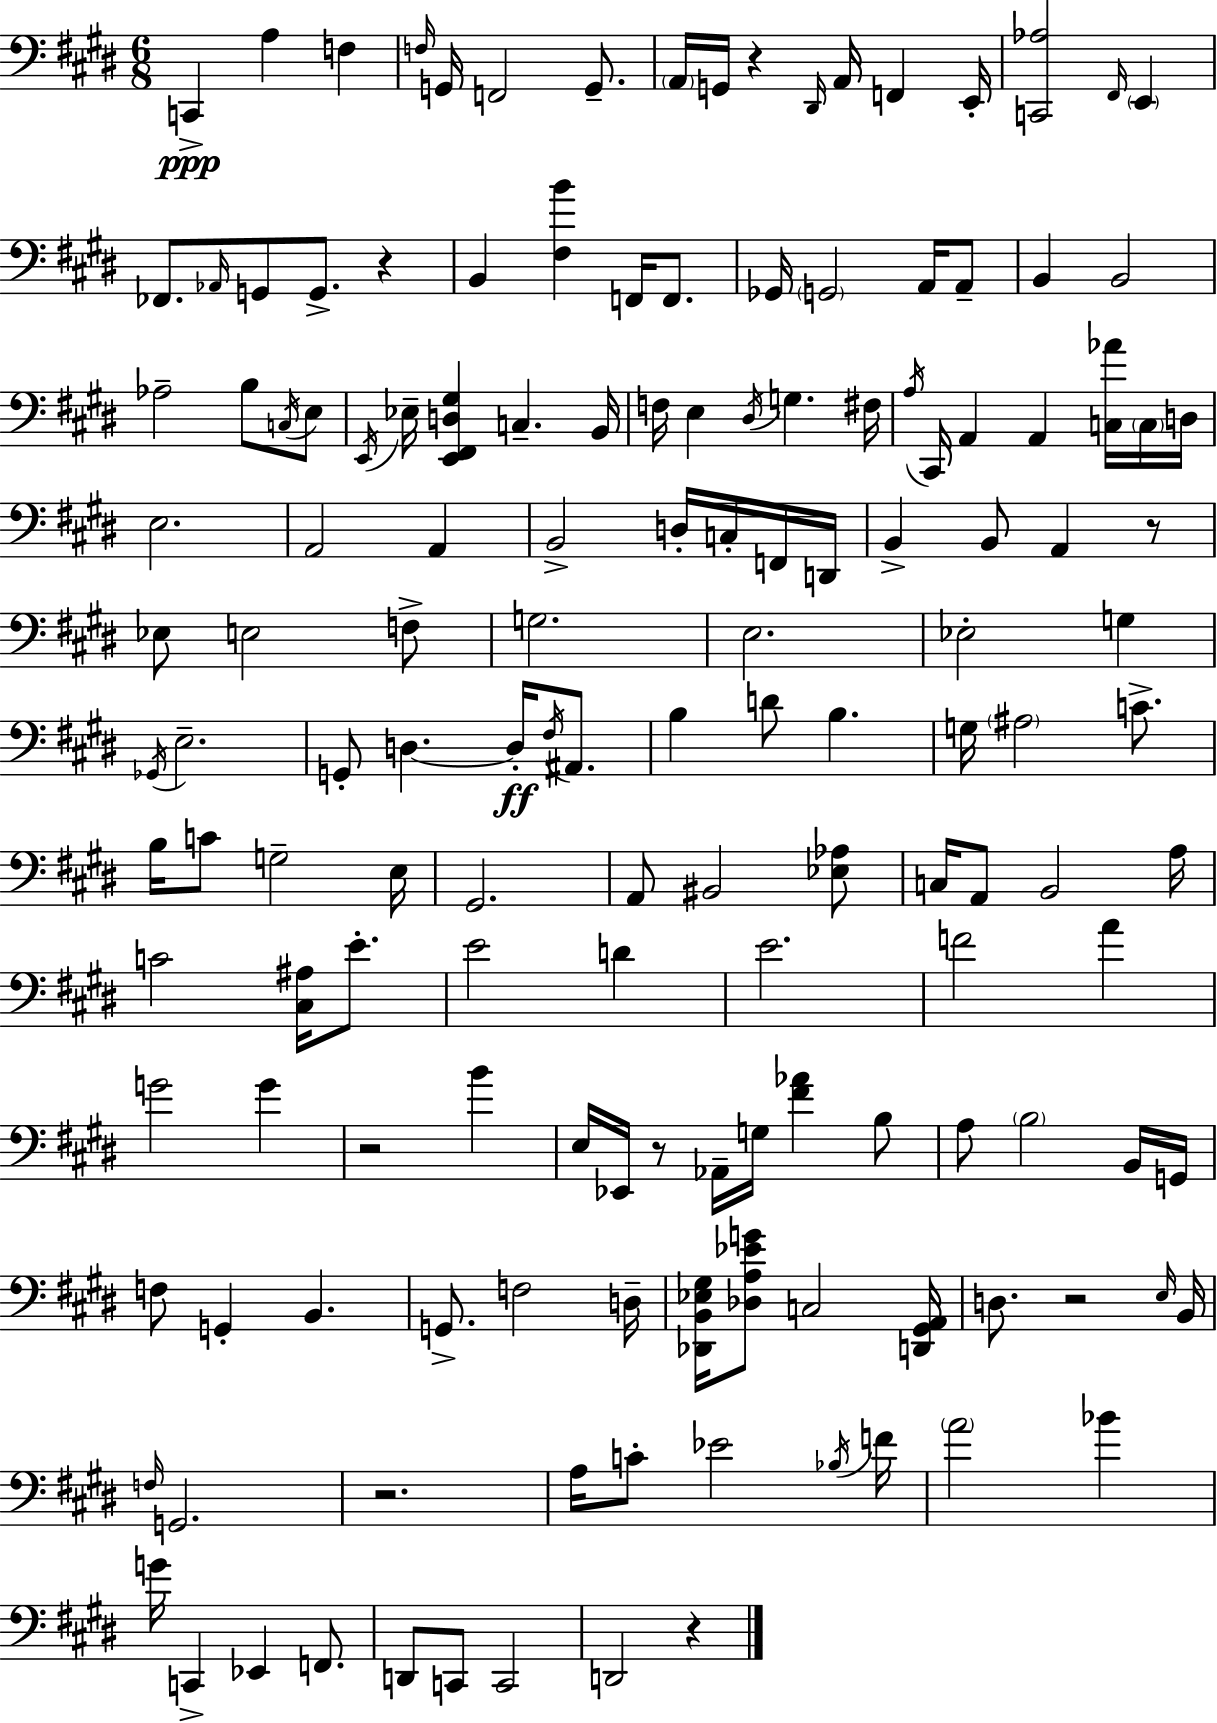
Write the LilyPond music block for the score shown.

{
  \clef bass
  \numericTimeSignature
  \time 6/8
  \key e \major
  c,4->\ppp a4 f4 | \grace { f16 } g,16 f,2 g,8.-- | \parenthesize a,16 g,16 r4 \grace { dis,16 } a,16 f,4 e,16-. | <c, aes>2 \grace { fis,16 } \parenthesize e,4 | \break fes,8. \grace { aes,16 } g,8 g,8.-> r4 | b,4 <fis b'>4 f,16 f,8. | ges,16 \parenthesize g,2 a,16 a,8-- | b,4 b,2 | \break aes2-- b8 \acciaccatura { c16 } e8 | \acciaccatura { e,16 } ees16-- <e, fis, d gis>4 c4.-- b,16 | f16 e4 \acciaccatura { dis16 } g4. fis16 | \acciaccatura { a16 } cis,16 a,4 a,4 <c aes'>16 \parenthesize c16 d16 | \break e2. | a,2 a,4 | b,2-> d16-. c16-. f,16 d,16 | b,4-> b,8 a,4 r8 | \break ees8 e2 f8-> | g2. | e2. | ees2-. g4 | \break \acciaccatura { ges,16 } e2.-- | g,8-. d4.~ d16-.\ff \acciaccatura { fis16 } ais,8. | b4 d'8 b4. | g16 \parenthesize ais2 c'8.-> | \break b16 c'8 g2-- e16 | gis,2. | a,8 bis,2 <ees aes>8 | c16 a,8 b,2 a16 | \break c'2 <cis ais>16 e'8.-. | e'2 d'4 | e'2. | f'2 a'4 | \break g'2 g'4 | r2 b'4 | e16 ees,16 r8 aes,16-- g16 <fis' aes'>4 b8 | a8 \parenthesize b2 b,16 g,16 | \break f8 g,4-. b,4. | g,8.-> f2 d16-- | <des, b, ees gis>16 <des a ees' g'>8 c2 <d, gis, a,>16 | d8. r2 \grace { e16 } b,16 | \break \grace { f16 } g,2. | r2. | a16 c'8-. ees'2 \acciaccatura { bes16 } f'16 | \parenthesize a'2 bes'4 | \break g'16 c,4-> ees,4 f,8. | d,8 c,8 c,2 | d,2 r4 | \bar "|."
}